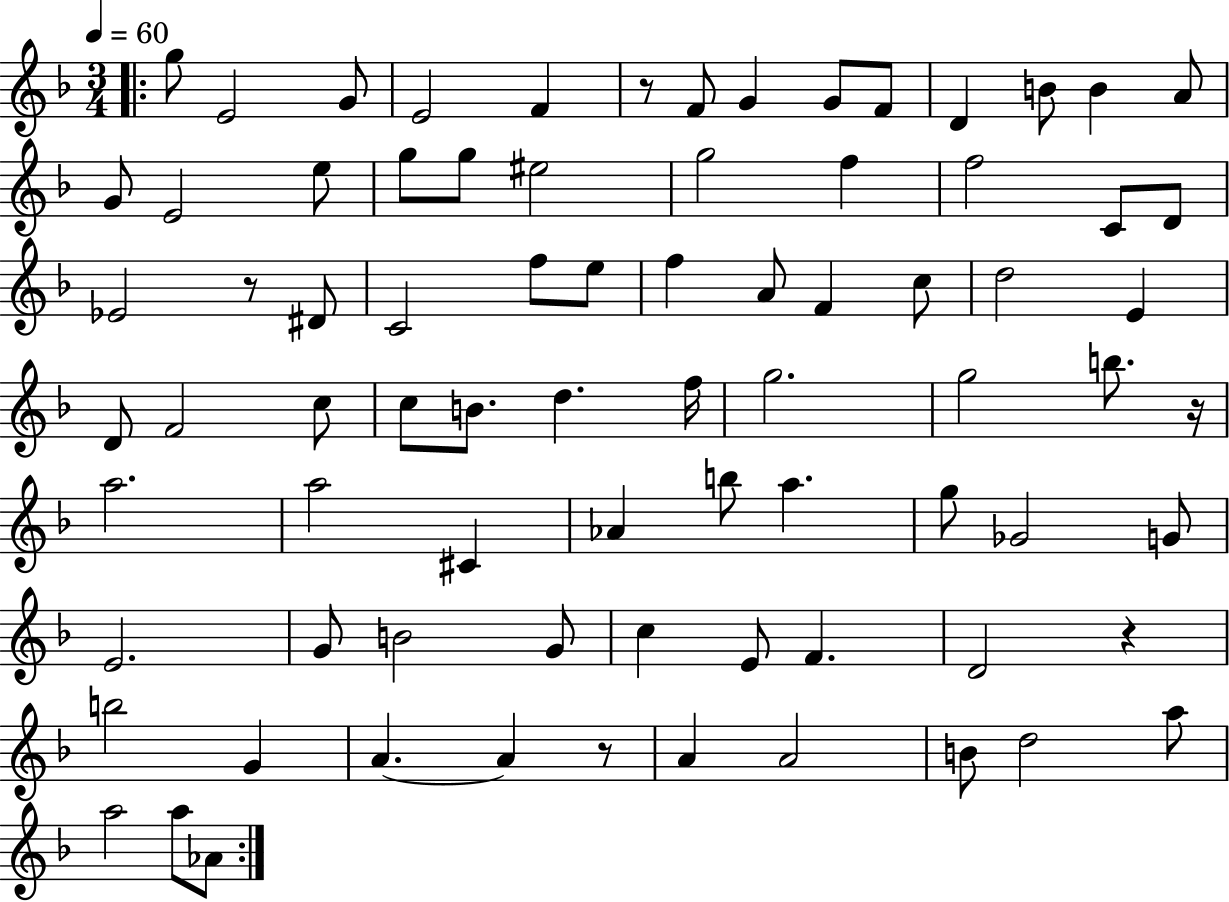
X:1
T:
M:3/4
L:1/8
Q:1/4=60
K:F
|: g E4 G | E4 F2 | z F G2 G F | D2 =B =B2 A |
G E4 e | g g ^e4 | g4 f2 | f4 C D |
_E4 z ^D | C4 f e | f2 A F2 c | d4 E2 |
D F4 c | c =B3/2 d3 f/2 | g6 | g4 =b3/2 z/2 |
a6 | a4 ^C2 | _A2 =b =a3 | g _G4 =G |
E6 | G =B4 G | c2 E F3 | D4 z2 |
=b4 G2 | A3- A2 z | A2 A4 | =B d4 a |
a4 a _A :|